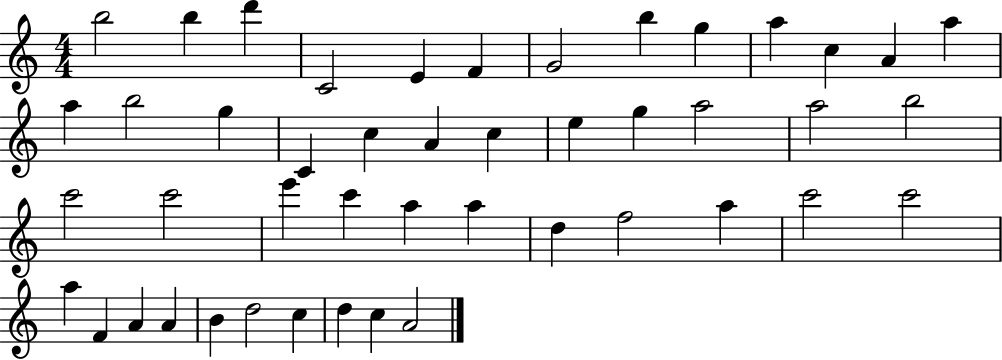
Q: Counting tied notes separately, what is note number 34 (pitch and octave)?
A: A5